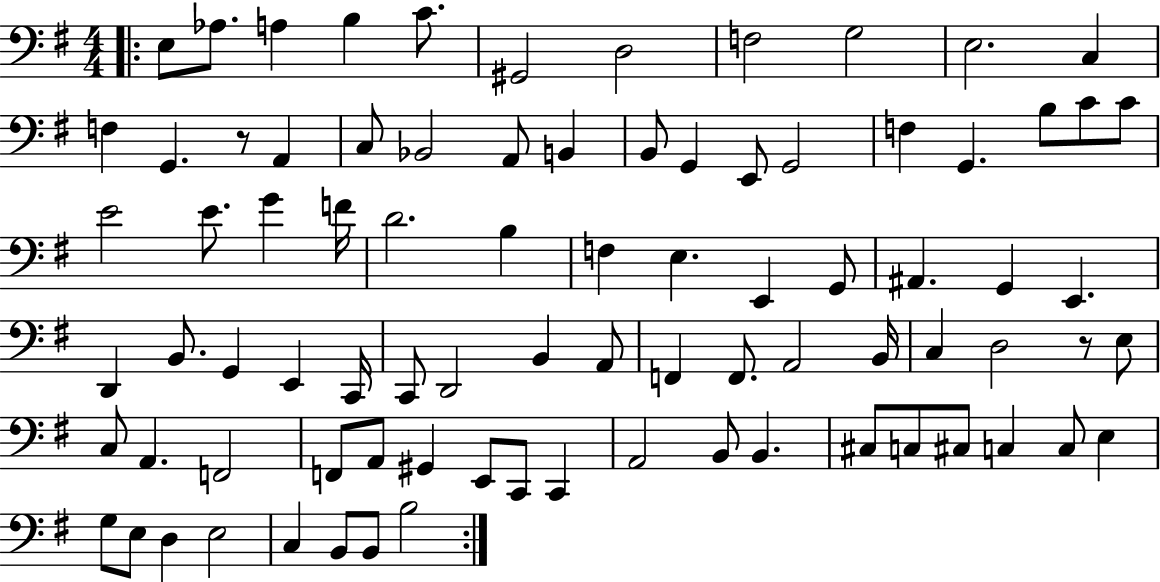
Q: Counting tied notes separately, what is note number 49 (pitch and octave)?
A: A2